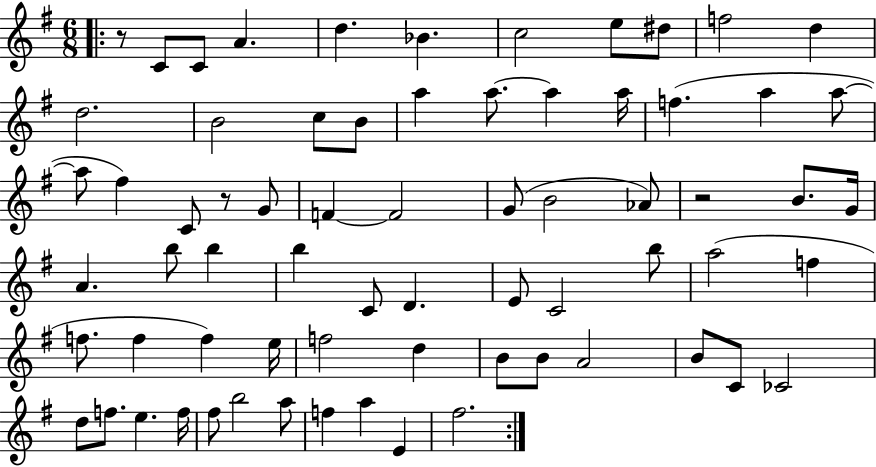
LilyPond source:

{
  \clef treble
  \numericTimeSignature
  \time 6/8
  \key g \major
  \repeat volta 2 { \bar ".|:" r8 c'8 c'8 a'4. | d''4. bes'4. | c''2 e''8 dis''8 | f''2 d''4 | \break d''2. | b'2 c''8 b'8 | a''4 a''8.~ a''4 a''16 | f''4.( a''4 a''8~ | \break a''8 fis''4) c'8 r8 g'8 | f'4~ f'2 | g'8( b'2 aes'8) | r2 b'8. g'16 | \break a'4. b''8 b''4 | b''4 c'8 d'4. | e'8 c'2 b''8 | a''2( f''4 | \break f''8. f''4 f''4) e''16 | f''2 d''4 | b'8 b'8 a'2 | b'8 c'8 ces'2 | \break d''8 f''8. e''4. f''16 | fis''8 b''2 a''8 | f''4 a''4 e'4 | fis''2. | \break }
}